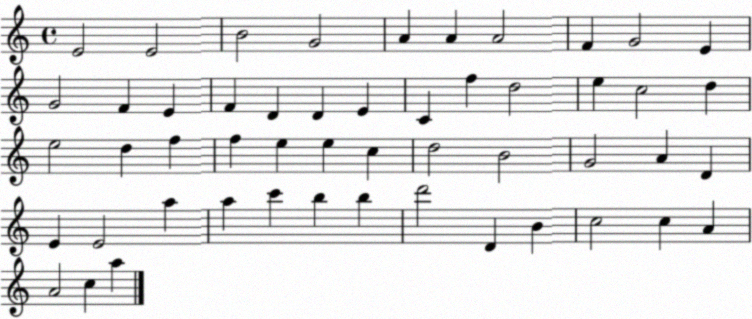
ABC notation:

X:1
T:
M:C
L:1/8
K:C
E4 E4 | B4 G4 | A2 A2 A4 | F2 G4 E2 |
G4 F2 E2 | F2 D2 D2 E2 | C2 f2 d4 | e2 c4 d2 |
e4 d2 f2 | f2 e2 e2 c2 | d4 B4 | G4 A2 D2 |
E2 E4 a2 | a2 c'2 b2 b2 | d'4 D2 B2 | c4 c2 A2 |
A4 c2 a2 |]